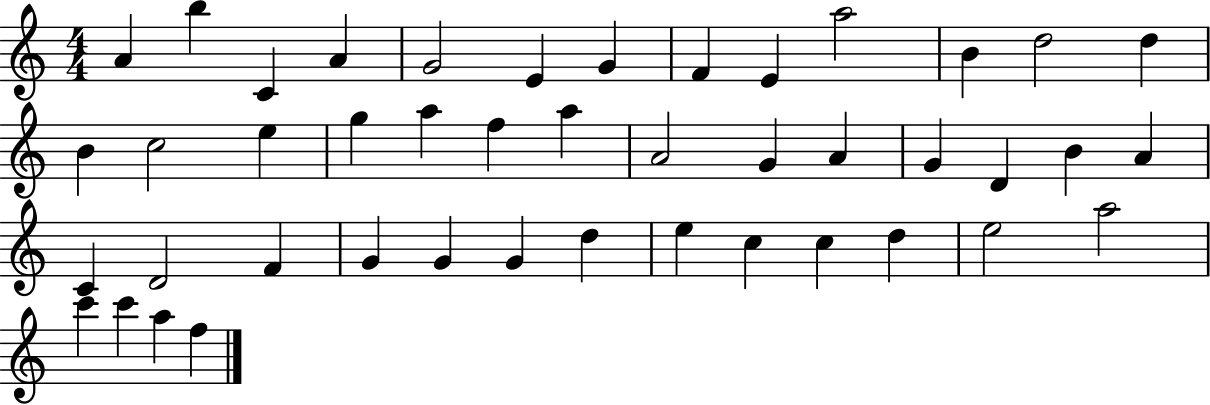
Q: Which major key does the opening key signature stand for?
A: C major